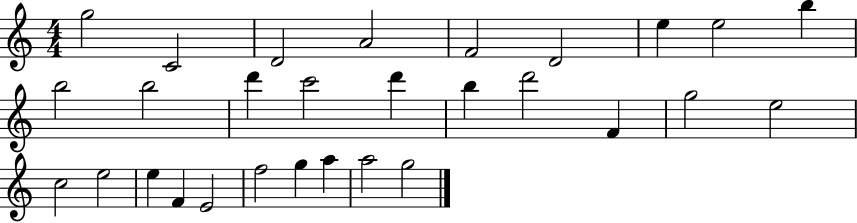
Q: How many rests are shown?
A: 0